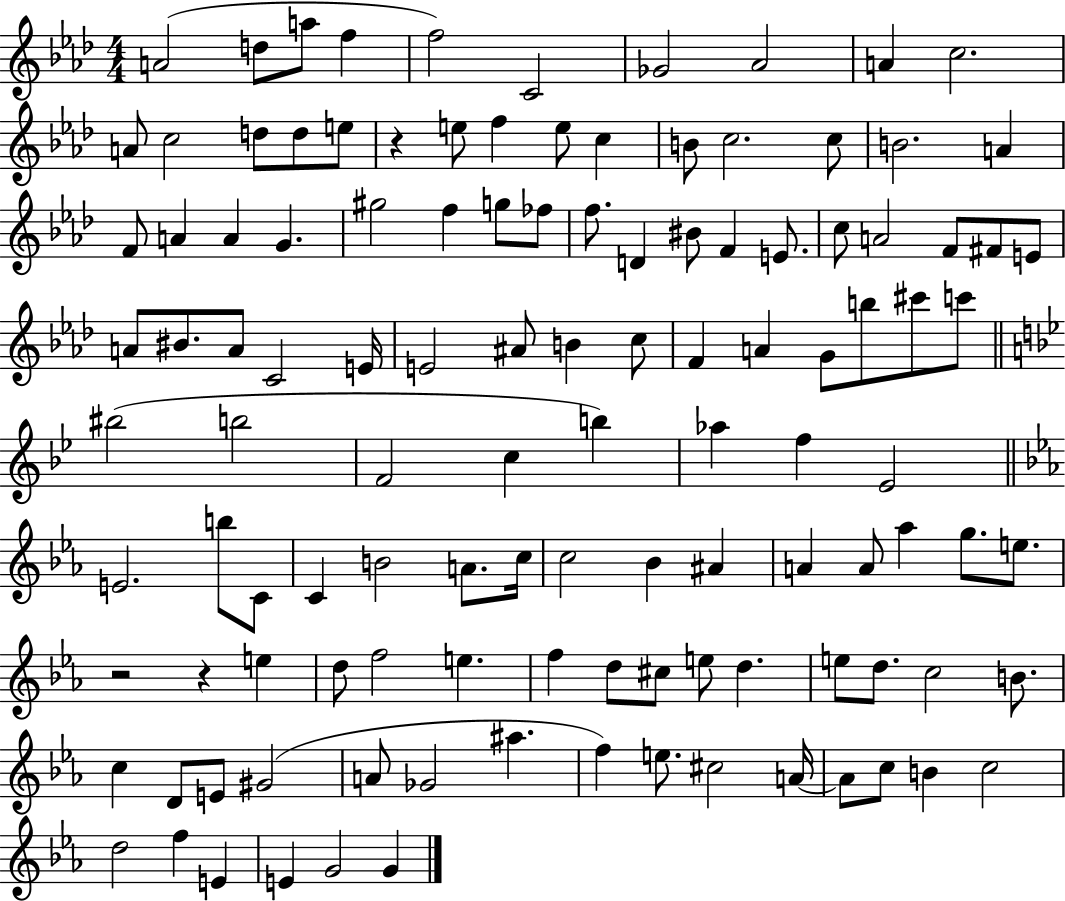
{
  \clef treble
  \numericTimeSignature
  \time 4/4
  \key aes \major
  a'2( d''8 a''8 f''4 | f''2) c'2 | ges'2 aes'2 | a'4 c''2. | \break a'8 c''2 d''8 d''8 e''8 | r4 e''8 f''4 e''8 c''4 | b'8 c''2. c''8 | b'2. a'4 | \break f'8 a'4 a'4 g'4. | gis''2 f''4 g''8 fes''8 | f''8. d'4 bis'8 f'4 e'8. | c''8 a'2 f'8 fis'8 e'8 | \break a'8 bis'8. a'8 c'2 e'16 | e'2 ais'8 b'4 c''8 | f'4 a'4 g'8 b''8 cis'''8 c'''8 | \bar "||" \break \key bes \major bis''2( b''2 | f'2 c''4 b''4) | aes''4 f''4 ees'2 | \bar "||" \break \key ees \major e'2. b''8 c'8 | c'4 b'2 a'8. c''16 | c''2 bes'4 ais'4 | a'4 a'8 aes''4 g''8. e''8. | \break r2 r4 e''4 | d''8 f''2 e''4. | f''4 d''8 cis''8 e''8 d''4. | e''8 d''8. c''2 b'8. | \break c''4 d'8 e'8 gis'2( | a'8 ges'2 ais''4. | f''4) e''8. cis''2 a'16~ | a'8 c''8 b'4 c''2 | \break d''2 f''4 e'4 | e'4 g'2 g'4 | \bar "|."
}